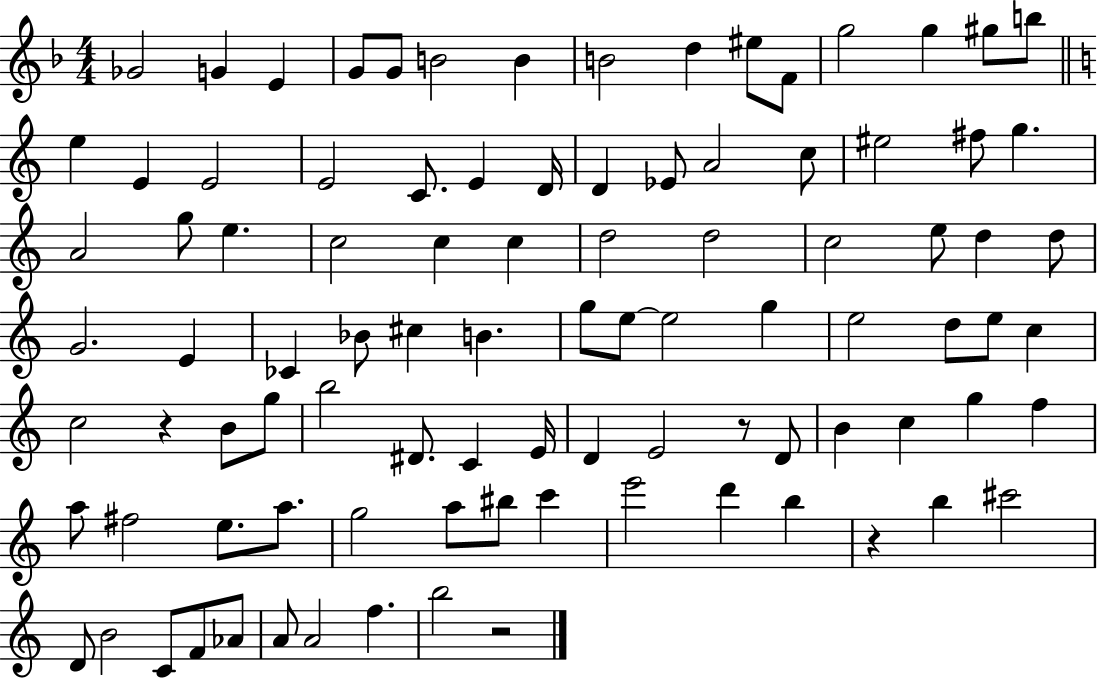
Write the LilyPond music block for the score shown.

{
  \clef treble
  \numericTimeSignature
  \time 4/4
  \key f \major
  ges'2 g'4 e'4 | g'8 g'8 b'2 b'4 | b'2 d''4 eis''8 f'8 | g''2 g''4 gis''8 b''8 | \break \bar "||" \break \key c \major e''4 e'4 e'2 | e'2 c'8. e'4 d'16 | d'4 ees'8 a'2 c''8 | eis''2 fis''8 g''4. | \break a'2 g''8 e''4. | c''2 c''4 c''4 | d''2 d''2 | c''2 e''8 d''4 d''8 | \break g'2. e'4 | ces'4 bes'8 cis''4 b'4. | g''8 e''8~ e''2 g''4 | e''2 d''8 e''8 c''4 | \break c''2 r4 b'8 g''8 | b''2 dis'8. c'4 e'16 | d'4 e'2 r8 d'8 | b'4 c''4 g''4 f''4 | \break a''8 fis''2 e''8. a''8. | g''2 a''8 bis''8 c'''4 | e'''2 d'''4 b''4 | r4 b''4 cis'''2 | \break d'8 b'2 c'8 f'8 aes'8 | a'8 a'2 f''4. | b''2 r2 | \bar "|."
}